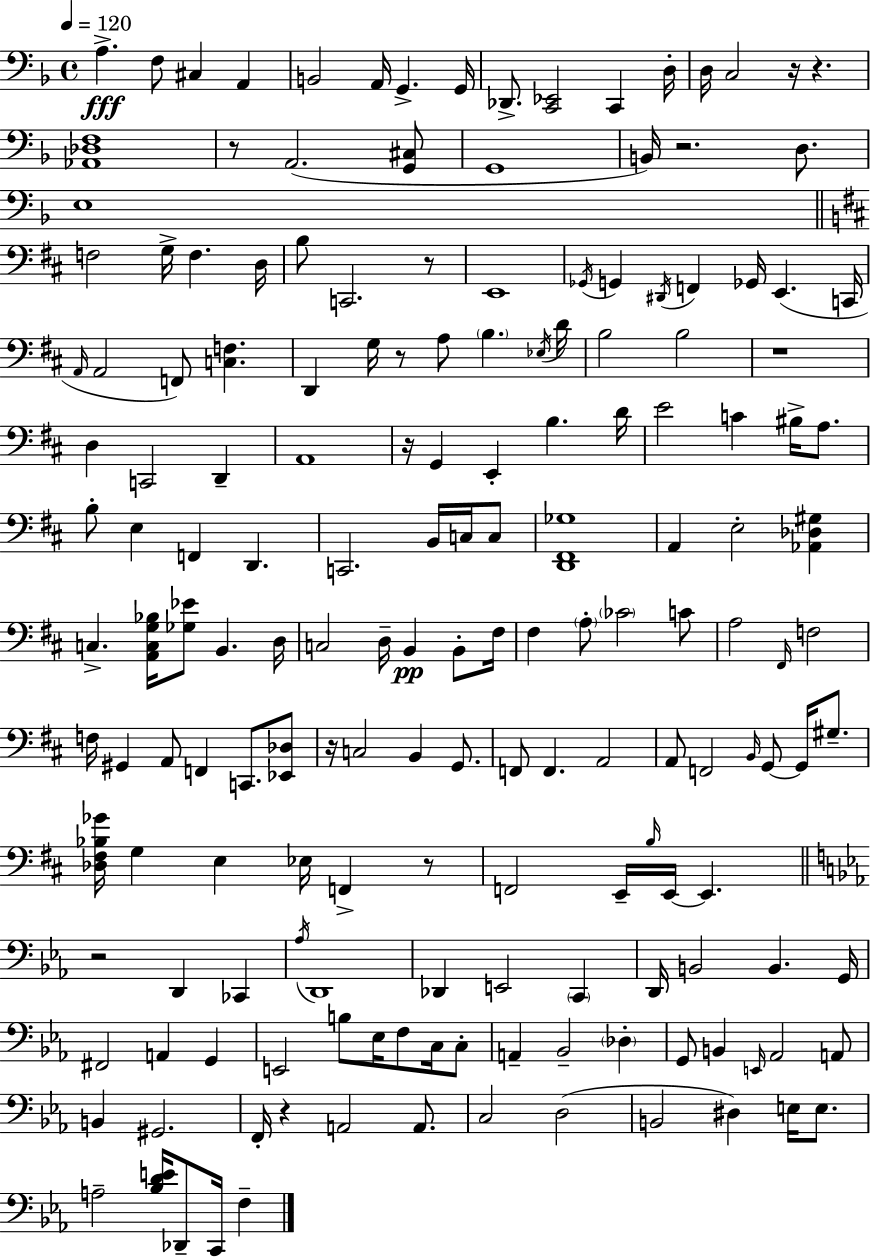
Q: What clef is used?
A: bass